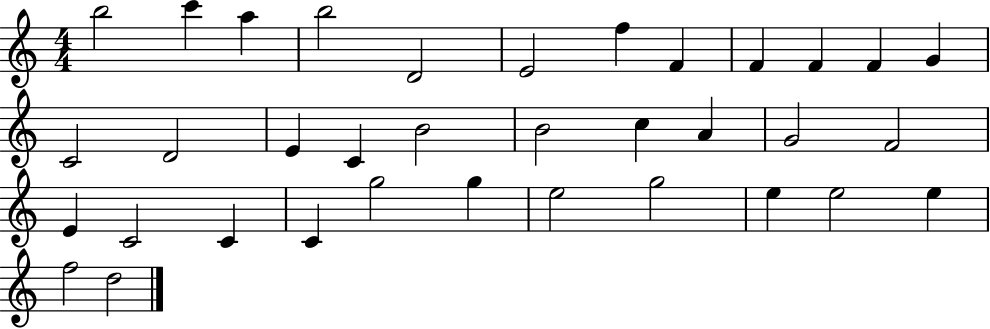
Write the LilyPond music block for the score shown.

{
  \clef treble
  \numericTimeSignature
  \time 4/4
  \key c \major
  b''2 c'''4 a''4 | b''2 d'2 | e'2 f''4 f'4 | f'4 f'4 f'4 g'4 | \break c'2 d'2 | e'4 c'4 b'2 | b'2 c''4 a'4 | g'2 f'2 | \break e'4 c'2 c'4 | c'4 g''2 g''4 | e''2 g''2 | e''4 e''2 e''4 | \break f''2 d''2 | \bar "|."
}